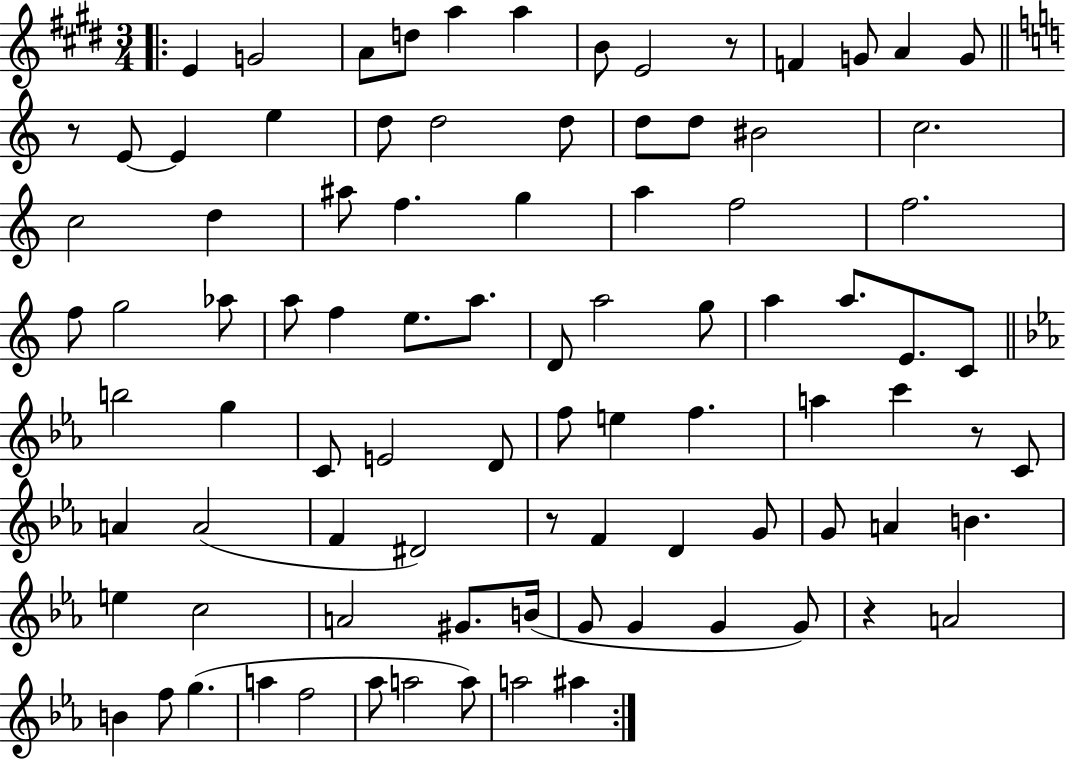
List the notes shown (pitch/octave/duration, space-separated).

E4/q G4/h A4/e D5/e A5/q A5/q B4/e E4/h R/e F4/q G4/e A4/q G4/e R/e E4/e E4/q E5/q D5/e D5/h D5/e D5/e D5/e B#4/h C5/h. C5/h D5/q A#5/e F5/q. G5/q A5/q F5/h F5/h. F5/e G5/h Ab5/e A5/e F5/q E5/e. A5/e. D4/e A5/h G5/e A5/q A5/e. E4/e. C4/e B5/h G5/q C4/e E4/h D4/e F5/e E5/q F5/q. A5/q C6/q R/e C4/e A4/q A4/h F4/q D#4/h R/e F4/q D4/q G4/e G4/e A4/q B4/q. E5/q C5/h A4/h G#4/e. B4/s G4/e G4/q G4/q G4/e R/q A4/h B4/q F5/e G5/q. A5/q F5/h Ab5/e A5/h A5/e A5/h A#5/q